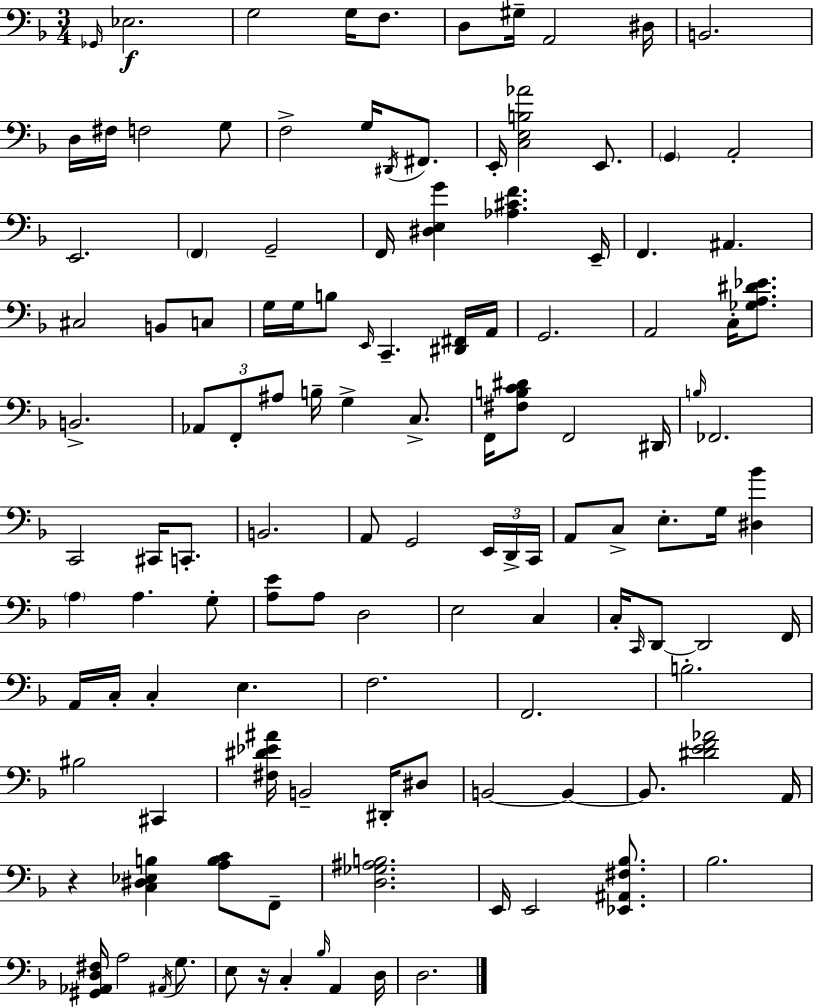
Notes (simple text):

{Gb2/s} Eb3/h. G3/h G3/s F3/e. D3/e G#3/s A2/h D#3/s B2/h. D3/s F#3/s F3/h G3/e F3/h G3/s {D#2/s} F#2/e. E2/s [C3,E3,B3,Ab4]/h E2/e. G2/q A2/h E2/h. F2/q G2/h F2/s [D#3,E3,G4]/q [Ab3,C#4,F4]/q. E2/s F2/q. A#2/q. C#3/h B2/e C3/e G3/s G3/s B3/e {E2/s} C2/q. [D#2,F#2]/s A2/s G2/h. A2/h C3/s [Gb3,A3,D#4,Eb4]/e. B2/h. 3(Ab2/e F2/e A#3/e) B3/s G3/q C3/e. F2/s [F#3,B3,C4,D#4]/e F2/h D#2/s {B3/s} Fb2/h. C2/h C#2/s C2/e. B2/h. A2/e G2/h 3(E2/s D2/s C2/s) A2/e C3/e E3/e. G3/s [D#3,Bb4]/q A3/q A3/q. G3/e [A3,E4]/e A3/e D3/h E3/h C3/q C3/s {C2/s} D2/e D2/h F2/s A2/s C3/s C3/q E3/q. F3/h. F2/h. B3/h. B#3/h C#2/q [F#3,D#4,Eb4,A#4]/s B2/h D#2/s D#3/e B2/h B2/q B2/e. [D#4,E4,F4,Ab4]/h A2/s R/q [C3,D#3,Eb3,B3]/q [A3,B3,C4]/e F2/e [D3,Gb3,A#3,B3]/h. E2/s E2/h [Eb2,A#2,F#3,Bb3]/e. Bb3/h. [G#2,Ab2,D3,F#3]/s A3/h {A#2/s} G3/e. E3/e R/s C3/q {Bb3/s} A2/q D3/s D3/h.